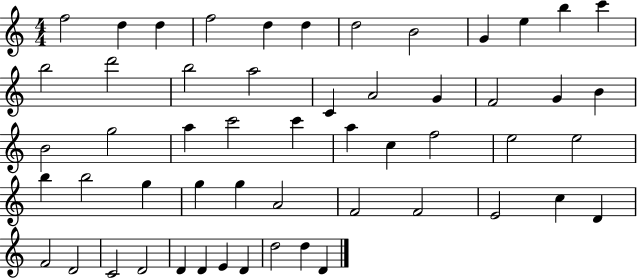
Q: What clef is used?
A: treble